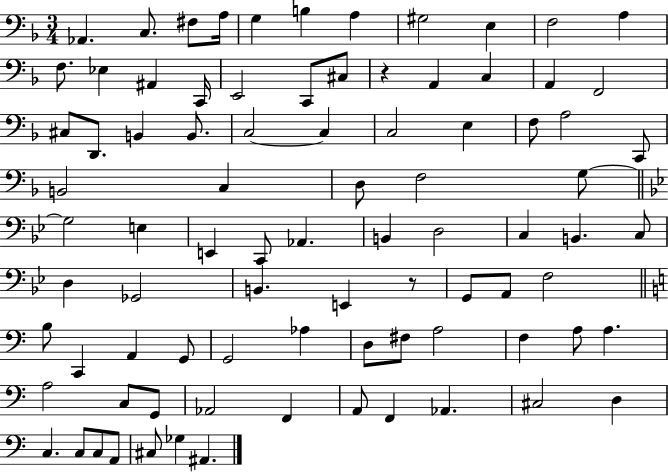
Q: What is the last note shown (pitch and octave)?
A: A#2